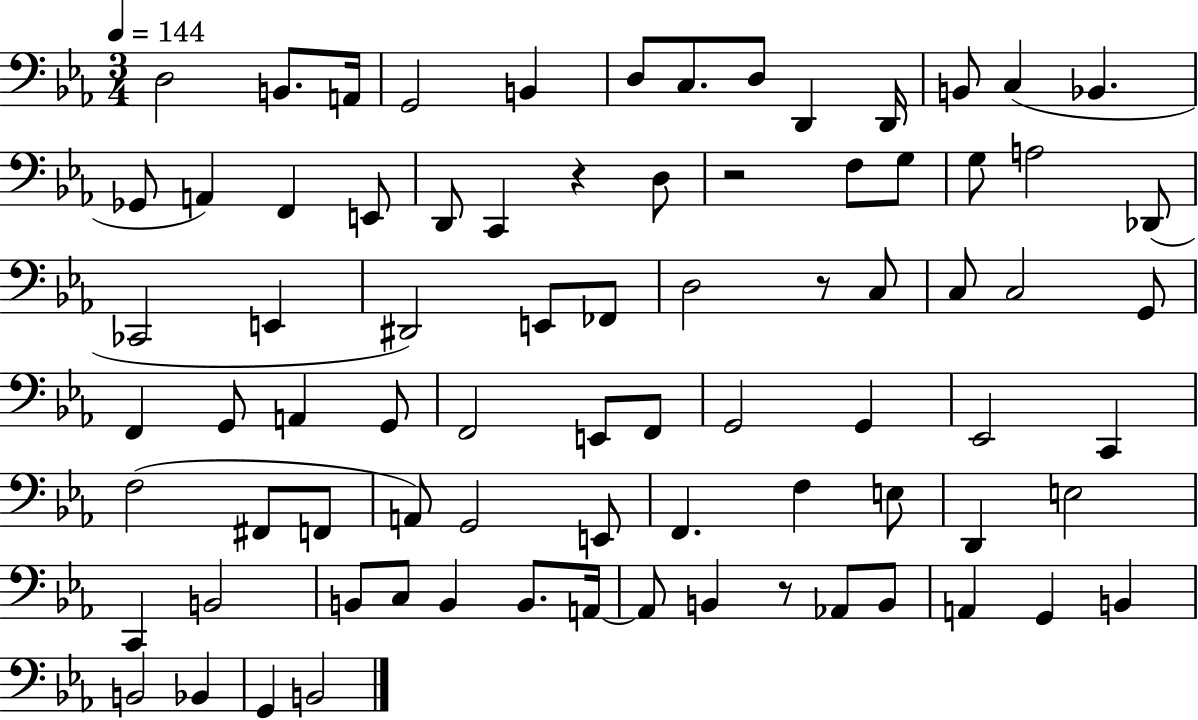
X:1
T:
M:3/4
L:1/8
Q:1/4=144
K:Eb clef=bass
D,4 =B,,3/2 =A,,/2 | G,,4 =B,,2 | D, C,3/2 D, D,,2 D,,/2 | =B,, (C,2 _B,,3 |
_G,, =A,,2) F,,2 =E,, | D,, C,,2 z2 D, | z4 F, G, | G, =A,4 (_D,, |
_C,,4 =E,,2 | ^D,,4) =E,, _F,, | D,4 z C, | C, C,4 G,, |
F,,2 G,, =A,,2 G,, | F,,4 =E,, F,, | G,,4 G,,2 | E,,4 C,,2 |
(F,4 ^F,, =F,, | =A,,) G,,4 =E,, | F,,3 F,2 =E, | D,,2 =E,4 |
C,,2 =B,,4 | =B,, C, =B,,2 =B,,3/2 =A,,/2- | =A,, =B,,2 z _A,, =B,, | =A,,2 G,,2 =B,,2 |
=B,,4 _B,,2 | G,,2 =B,,4 |]